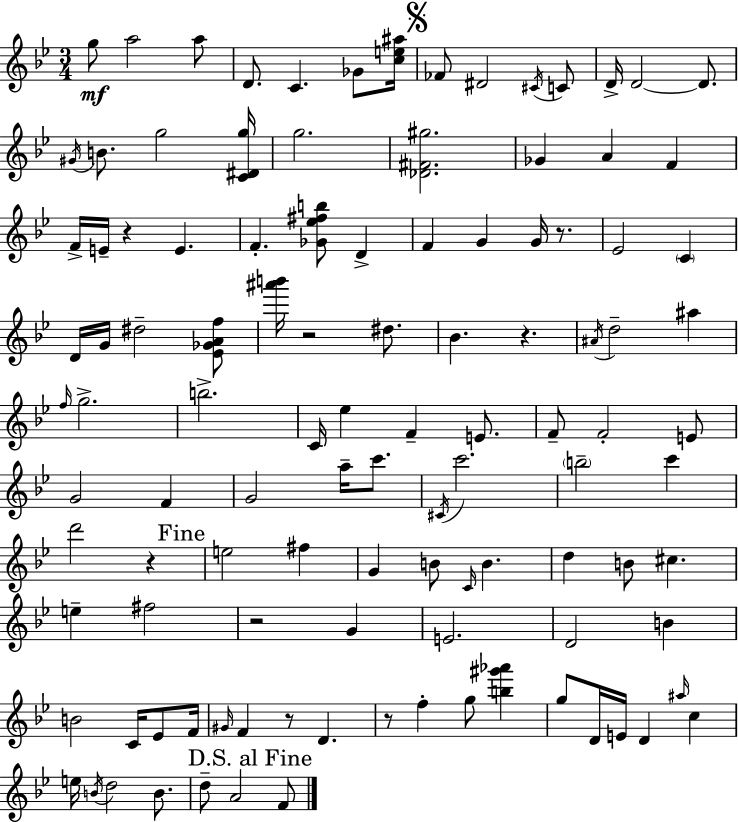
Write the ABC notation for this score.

X:1
T:
M:3/4
L:1/8
K:Gm
!mf!g a4 a | D3/2 C3 _G [c=e^a]/2 !segno!| _F ^D4 {/^C/2} =C | !accent!D/2 D4- D3/2 |
{/^G/2} =B3/2 =g4 [C^D=g]/2 | g6 | [_D^F^g]6 | _G2 A2 F2 |
!accent!F/2 !tenuto!=E/2 z2 =E3 | .F3 [_Ge^f=b] !accent!D2 | F2 G2 G/2 z3/2 | E4 C2 |
D/2 G/2 !tenuto!^d4 [E_GAf] | [^a'=b']/2 z4 ^d3/2 | B3 z3 | {/^A/2} !tenuto!d4 ^a2 |
{f/2} !accent!g6 | !accent!=b6 | C/2 e2 !tenuto!F2 =E3/2 | !tenuto!F .F4 =E |
G4 F2 | G4 !tenuto!a/2 c'3/2 | {/^C/2} =c'6 | !tenuto!=b4 c'2 |
d'4 z2 "^Fine"| =e4 ^f2 | G2 =B {C/2} =B3 | d2 =B ^c3 |
!tenuto!=e2 ^f4 | z4 G2 | =E6 | D4 =B2 |
=B4 C/2 E F/2 | {^G/2} F2 z D3 | z .f2 g [=b^g'_a']2 | g D/2 =E/2 D2 {^a/2} c2 |
=e/2 {/=B/2} d4 =B3/2 | !tenuto!d A4 F "^D.S. al Fine"|]